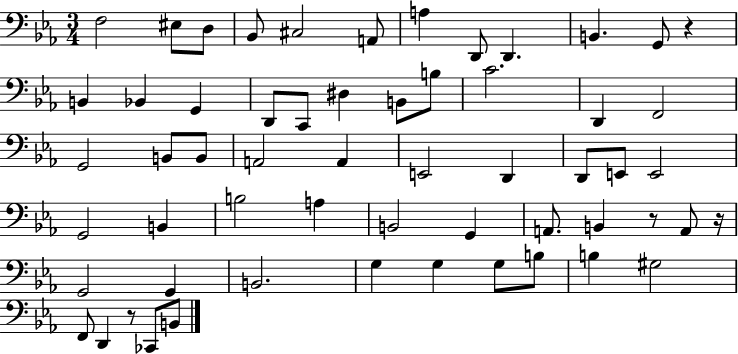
X:1
T:
M:3/4
L:1/8
K:Eb clef=bass
F,4 ^E, D, | B,, ^C,4 =A,, | =A,2 D,, D,,3 | =B,,3 G,, z2 |
=B,,2 _B,,2 G,,2 | D,, C,, ^D,2 =B,, =B, | C6 | D,,2 F,,4 |
G,,4 =B,, =B,, | =A,,4 =A,,2 | =E,,4 D,,2 | D,, =E,, =E,,4 |
G,,4 =B,,2 | =B,4 =A,2 | =B,,4 G,,2 | =A,,3/2 =B,,2 z =A,, z/2 |
G,,4 G,,2 | =B,,6 | G,2 G,2 G, =B, | =B,2 ^G,4 |
F,, D,,2 z _C,, =B,, |]